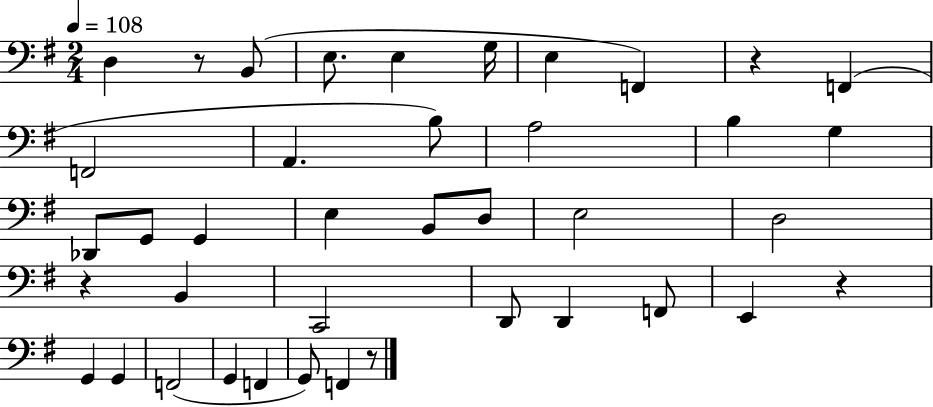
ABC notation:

X:1
T:
M:2/4
L:1/8
Q:1/4=108
K:G clef=bass
D,2 z (B,, | E,3/2 E,2 G,/2 | E,2 =F,,2) | z2 (=F,,2 |
=F,,4 | A,,3 B,) | A,4 | B,2 G,2 |
_D,, G,, G,,2 | E,2 B,, D, | E,4 | D,4 |
z2 B,,2 | C,,4 | D,, D,,2 =F,, | E,,2 z2 |
G,,2 G,,2 | (=F,,4 | G,,2 =F,,2 | G,,) =F,,2 z |]